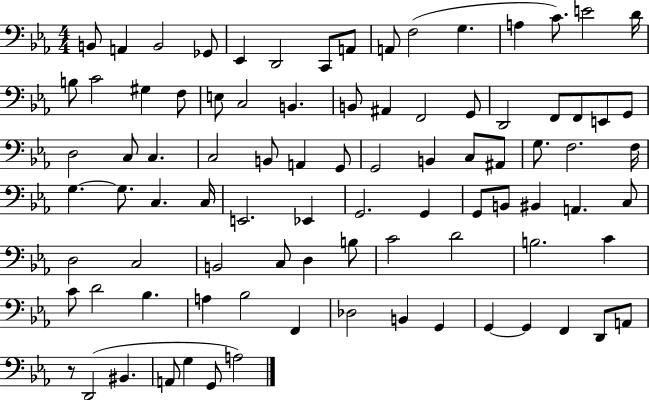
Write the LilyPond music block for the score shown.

{
  \clef bass
  \numericTimeSignature
  \time 4/4
  \key ees \major
  b,8 a,4 b,2 ges,8 | ees,4 d,2 c,8 a,8 | a,8 f2( g4. | a4 c'8.) e'2 d'16 | \break b8 c'2 gis4 f8 | e8 c2 b,4. | b,8 ais,4 f,2 g,8 | d,2 f,8 f,8 e,8 g,8 | \break d2 c8 c4. | c2 b,8 a,4 g,8 | g,2 b,4 c8 ais,8 | g8. f2. f16 | \break g4.~ g8. c4. c16 | e,2. ees,4 | g,2. g,4 | g,8 b,8 bis,4 a,4. c8 | \break d2 c2 | b,2 c8 d4 b8 | c'2 d'2 | b2. c'4 | \break c'8 d'2 bes4. | a4 bes2 f,4 | des2 b,4 g,4 | g,4~ g,4 f,4 d,8 a,8 | \break r8 d,2( bis,4. | a,8 g4 g,8 a2) | \bar "|."
}